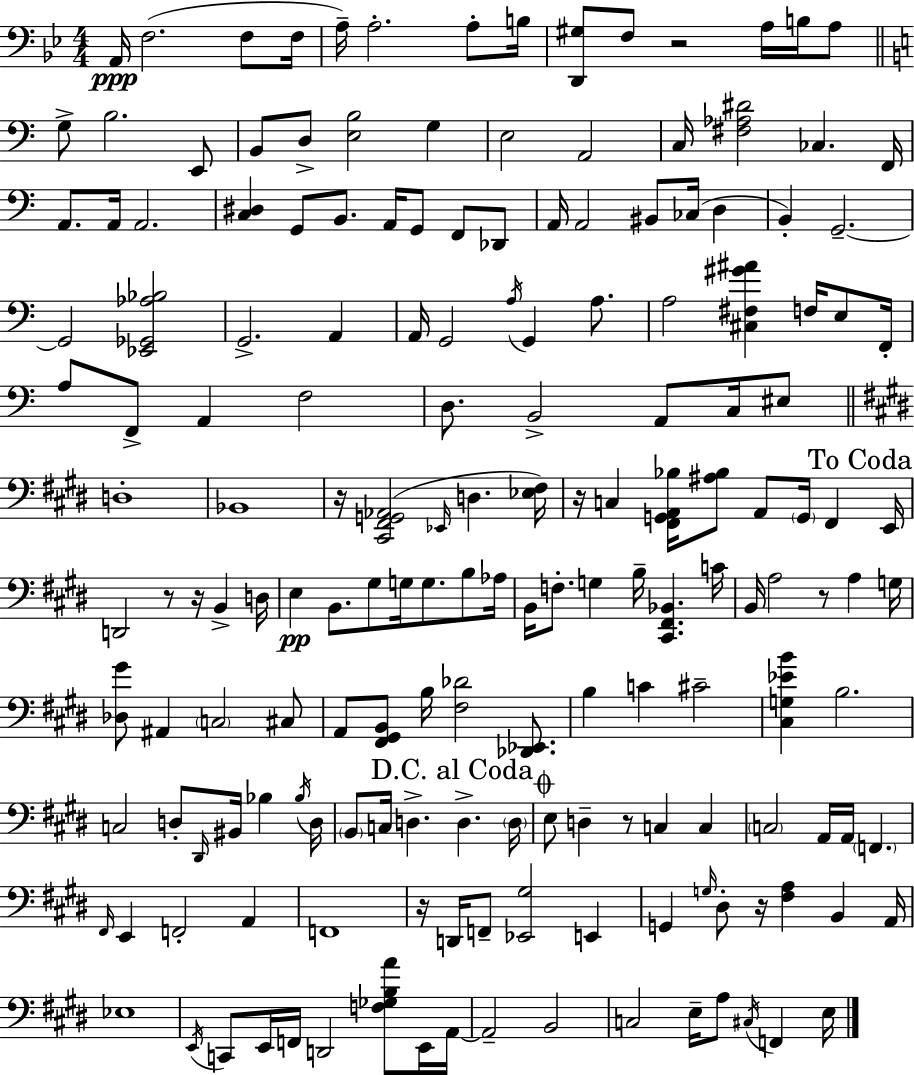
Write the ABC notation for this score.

X:1
T:
M:4/4
L:1/8
K:Bb clef=bass
!ppp!A,,/2 (F,6 F, F,/2 | !tenuto!A,/2) .A,6 .A, =B,/2 | [D,,^G,] F, z4 A,/2 =B,/2 A, ||
K:C clef=bass
!accent!G, B,6 E,, | B,, !accent!D, [E,B,]4 G,2 | E,4 A,,4 | C,/2 [^F,_A,^D]4 _C,3 =F,,/2 |
A,,3/2 A,,/2 A,,6 | [C,^D,]2 G,, B,,3/2 A,,/2 G,, F,, _D,, | A,,/2 A,,4 ^B,, (_C,/2 D,2 | .B,,2) !tenuto!G,,6- |
G,,4 [_E,,_G,,_A,_B,]4 | !accent!G,,6 A,,2 | A,,/2 G,,4 {/A,/2} G,,2 A,3/2 | A,4 [^C,^F,^G^A]2 =F,/2 E, .=F,,/2 |
A, !accent!F,, A,,2 F,4 | D,3/2 !accent!B,,4 A,, C,/2 ^E, ||
K:E clef=bass
.=D,8 | _B,,8 | z/2 ([C,,F,,=G,,_A,,]4 {_E,,/2} =D,3 [_E,F,]/2) | z/2 =C,2 [F,,=G,,A,,_B,]/2 [^A,_B,] =A,, =G,,/2 F,,2 E,,/2 "^To Coda"|
=D,,4 z z/2 !accent!B,,2 =D,/2 | !pp!E,2 B,,3/2 G, =G,/2 =G,3/2 B, _A,/2 | B,,/2 .=F,3/2 =G,2 !tenuto!B,/2 [C,,^F,,_B,,]3 =C/2 | B,,/2 A,4 z A,2 =G,/2 |
[_D,G] ^A,,2 =C,4 ^C, | A,, [F,,G,,B,,] B,/2 [F,_D]4 [_D,,_E,,]3/2 | B,2 =C2 !tenuto!^C4 | [C,=G,_EB]2 B,6 |
=C,4 .=D, {^D,,/2} ^B,,/2 _B,2 {/_B,/2} =D,/2 | B,, =C,/2 !accent!=D,3 !accent!=D,3 =D,/2 "^D.C. al Coda"| !coda!E, !tenuto!=D,2 z =C,2 =C,2 | =C,4 A,,/2 A,,/2 =F,,3 |
{F,,/2} E,,2 .=F,,4 A,,2 | =F,,8 | z/2 =D,,/2 !tenuto!=F,, [_E,,G,]4 =E,,2 | =G,,2 {=G,/2} .D, z/2 [F,A,]2 B,,2 A,,/2 |
_E,8 | {/E,,/2} =C,, E,,/2 =F,,/2 =D,,4 [=F,_G,B,A] E,,/2 A,,/2- | !tenuto!A,,4 B,,4 | =C,4 !tenuto!E,/2 A, {/^C,/2} =F,,2 E,/2 |]